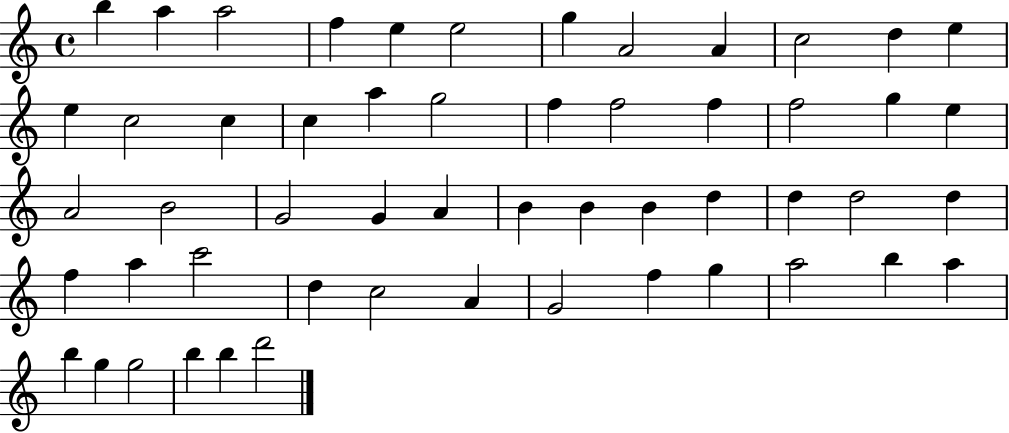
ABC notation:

X:1
T:
M:C
L:1/8
K:C
b2 a2 a4 | f2 e2 e4 | g2 A4 A2 | c4 d2 e2 |
e2 c4 c2 | c2 a2 g4 | f2 f4 f2 | f4 g2 e2 |
A4 B4 | G4 G2 A2 | B2 B2 B2 d2 | d2 d4 d2 |
f2 a2 c'4 | d2 c4 A2 | G4 f2 g2 | a4 b2 a2 |
b2 g2 g4 | b2 b2 d'4 |]